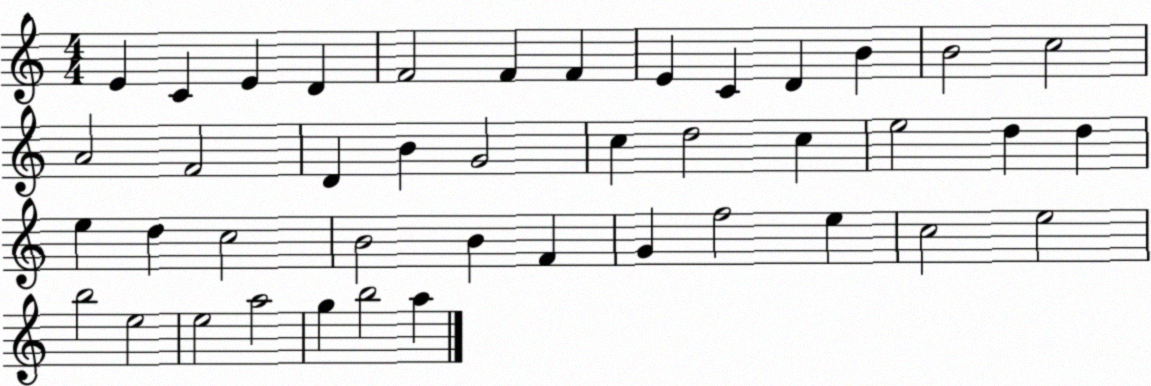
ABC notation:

X:1
T:
M:4/4
L:1/8
K:C
E2 C2 E2 D2 | F4 F2 F2 | E2 C2 D2 B2 | B4 c4 |
A4 F4 | D2 B2 G4 | c2 d4 c2 | e4 d2 d2 |
e2 d2 c4 | B4 B2 F2 | G2 f4 e2 | c4 e4 |
b4 e4 | e4 a4 | g2 b4 a2 |]